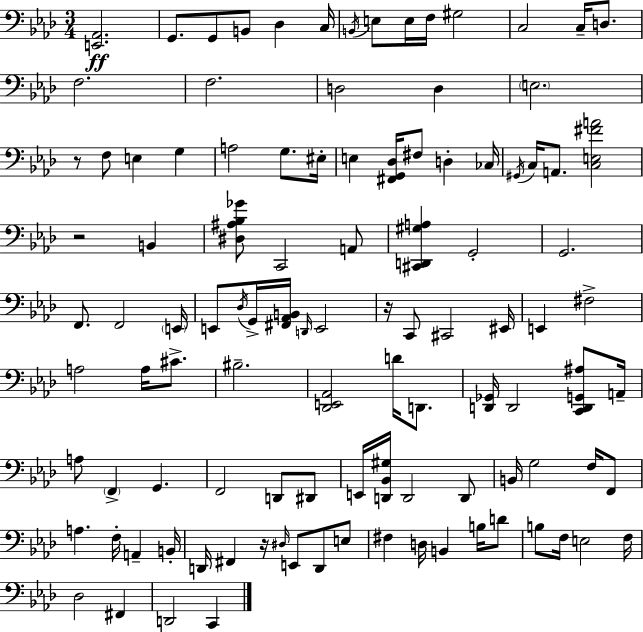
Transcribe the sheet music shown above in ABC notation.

X:1
T:
M:3/4
L:1/8
K:Fm clef=bass
!ff![=E,,A,,]6 | G,,3/2 G,, =B,, D,2 C,/2 | {/=B,,/2} =E, =E,/2 F,/2 ^G,4 | C,4 !tenuto!C,/2 =D,3/2 |
F,6 | F,6 | =D,4 =D,2 | =E,6 |
z F, =E,2 G,2 | =A,4 G,3/2 .^E,/2 | =E,2 [^F,,G,,D,]/2 ^F, .=D,2 _C,/2 | {/^G,,/2} C,/2 =A,,3/2 [C,=E,^F=A]4 |
z4 =B,,2 | [^D,^A,B,_G] C,,4 =A,, | [^C,,=D,,^G,=A,]2 .=G,,4 | G,,6 |
F,,3/2 F,,4 =E,,/2 | =E,, {/D,/2} !accent!G,,/2 [^F,,A,,=B,,]/2 {=D,,/2} =E,,4 | z/2 C,, ^C,,4 ^E,,/2 | =E,,2 !accent!^F,4 |
=A,4 =A,/2 !accent!^C3/2 | !tenuto!^B,6 | [D,,=E,,A,,]4 =D/2 =D,,3/2 | [=D,,_G,,]/2 =D,,4 [C,,=D,,=G,,^A,] !tenuto!=A,,/2 |
=A, !accent!F,,2 G,,3 | F,,4 =D,, ^D,, | =E,,/2 [=D,,B,,^G,]/2 =D,,4 =D,, | =B,,/2 G,4 F,/2 F,, |
=A,3 .F,/2 !tenuto!=A,,2 .=B,,/2 | =D,,/2 ^F,,2 z/2 {^D,/2} =E,, =D,, =E, | ^F,2 =D,/2 =B,,2 =B,/2 =D | =B, F,/2 =E,4 F,/2 |
D,4 ^F,,2 | =D,,4 C,,2 |]